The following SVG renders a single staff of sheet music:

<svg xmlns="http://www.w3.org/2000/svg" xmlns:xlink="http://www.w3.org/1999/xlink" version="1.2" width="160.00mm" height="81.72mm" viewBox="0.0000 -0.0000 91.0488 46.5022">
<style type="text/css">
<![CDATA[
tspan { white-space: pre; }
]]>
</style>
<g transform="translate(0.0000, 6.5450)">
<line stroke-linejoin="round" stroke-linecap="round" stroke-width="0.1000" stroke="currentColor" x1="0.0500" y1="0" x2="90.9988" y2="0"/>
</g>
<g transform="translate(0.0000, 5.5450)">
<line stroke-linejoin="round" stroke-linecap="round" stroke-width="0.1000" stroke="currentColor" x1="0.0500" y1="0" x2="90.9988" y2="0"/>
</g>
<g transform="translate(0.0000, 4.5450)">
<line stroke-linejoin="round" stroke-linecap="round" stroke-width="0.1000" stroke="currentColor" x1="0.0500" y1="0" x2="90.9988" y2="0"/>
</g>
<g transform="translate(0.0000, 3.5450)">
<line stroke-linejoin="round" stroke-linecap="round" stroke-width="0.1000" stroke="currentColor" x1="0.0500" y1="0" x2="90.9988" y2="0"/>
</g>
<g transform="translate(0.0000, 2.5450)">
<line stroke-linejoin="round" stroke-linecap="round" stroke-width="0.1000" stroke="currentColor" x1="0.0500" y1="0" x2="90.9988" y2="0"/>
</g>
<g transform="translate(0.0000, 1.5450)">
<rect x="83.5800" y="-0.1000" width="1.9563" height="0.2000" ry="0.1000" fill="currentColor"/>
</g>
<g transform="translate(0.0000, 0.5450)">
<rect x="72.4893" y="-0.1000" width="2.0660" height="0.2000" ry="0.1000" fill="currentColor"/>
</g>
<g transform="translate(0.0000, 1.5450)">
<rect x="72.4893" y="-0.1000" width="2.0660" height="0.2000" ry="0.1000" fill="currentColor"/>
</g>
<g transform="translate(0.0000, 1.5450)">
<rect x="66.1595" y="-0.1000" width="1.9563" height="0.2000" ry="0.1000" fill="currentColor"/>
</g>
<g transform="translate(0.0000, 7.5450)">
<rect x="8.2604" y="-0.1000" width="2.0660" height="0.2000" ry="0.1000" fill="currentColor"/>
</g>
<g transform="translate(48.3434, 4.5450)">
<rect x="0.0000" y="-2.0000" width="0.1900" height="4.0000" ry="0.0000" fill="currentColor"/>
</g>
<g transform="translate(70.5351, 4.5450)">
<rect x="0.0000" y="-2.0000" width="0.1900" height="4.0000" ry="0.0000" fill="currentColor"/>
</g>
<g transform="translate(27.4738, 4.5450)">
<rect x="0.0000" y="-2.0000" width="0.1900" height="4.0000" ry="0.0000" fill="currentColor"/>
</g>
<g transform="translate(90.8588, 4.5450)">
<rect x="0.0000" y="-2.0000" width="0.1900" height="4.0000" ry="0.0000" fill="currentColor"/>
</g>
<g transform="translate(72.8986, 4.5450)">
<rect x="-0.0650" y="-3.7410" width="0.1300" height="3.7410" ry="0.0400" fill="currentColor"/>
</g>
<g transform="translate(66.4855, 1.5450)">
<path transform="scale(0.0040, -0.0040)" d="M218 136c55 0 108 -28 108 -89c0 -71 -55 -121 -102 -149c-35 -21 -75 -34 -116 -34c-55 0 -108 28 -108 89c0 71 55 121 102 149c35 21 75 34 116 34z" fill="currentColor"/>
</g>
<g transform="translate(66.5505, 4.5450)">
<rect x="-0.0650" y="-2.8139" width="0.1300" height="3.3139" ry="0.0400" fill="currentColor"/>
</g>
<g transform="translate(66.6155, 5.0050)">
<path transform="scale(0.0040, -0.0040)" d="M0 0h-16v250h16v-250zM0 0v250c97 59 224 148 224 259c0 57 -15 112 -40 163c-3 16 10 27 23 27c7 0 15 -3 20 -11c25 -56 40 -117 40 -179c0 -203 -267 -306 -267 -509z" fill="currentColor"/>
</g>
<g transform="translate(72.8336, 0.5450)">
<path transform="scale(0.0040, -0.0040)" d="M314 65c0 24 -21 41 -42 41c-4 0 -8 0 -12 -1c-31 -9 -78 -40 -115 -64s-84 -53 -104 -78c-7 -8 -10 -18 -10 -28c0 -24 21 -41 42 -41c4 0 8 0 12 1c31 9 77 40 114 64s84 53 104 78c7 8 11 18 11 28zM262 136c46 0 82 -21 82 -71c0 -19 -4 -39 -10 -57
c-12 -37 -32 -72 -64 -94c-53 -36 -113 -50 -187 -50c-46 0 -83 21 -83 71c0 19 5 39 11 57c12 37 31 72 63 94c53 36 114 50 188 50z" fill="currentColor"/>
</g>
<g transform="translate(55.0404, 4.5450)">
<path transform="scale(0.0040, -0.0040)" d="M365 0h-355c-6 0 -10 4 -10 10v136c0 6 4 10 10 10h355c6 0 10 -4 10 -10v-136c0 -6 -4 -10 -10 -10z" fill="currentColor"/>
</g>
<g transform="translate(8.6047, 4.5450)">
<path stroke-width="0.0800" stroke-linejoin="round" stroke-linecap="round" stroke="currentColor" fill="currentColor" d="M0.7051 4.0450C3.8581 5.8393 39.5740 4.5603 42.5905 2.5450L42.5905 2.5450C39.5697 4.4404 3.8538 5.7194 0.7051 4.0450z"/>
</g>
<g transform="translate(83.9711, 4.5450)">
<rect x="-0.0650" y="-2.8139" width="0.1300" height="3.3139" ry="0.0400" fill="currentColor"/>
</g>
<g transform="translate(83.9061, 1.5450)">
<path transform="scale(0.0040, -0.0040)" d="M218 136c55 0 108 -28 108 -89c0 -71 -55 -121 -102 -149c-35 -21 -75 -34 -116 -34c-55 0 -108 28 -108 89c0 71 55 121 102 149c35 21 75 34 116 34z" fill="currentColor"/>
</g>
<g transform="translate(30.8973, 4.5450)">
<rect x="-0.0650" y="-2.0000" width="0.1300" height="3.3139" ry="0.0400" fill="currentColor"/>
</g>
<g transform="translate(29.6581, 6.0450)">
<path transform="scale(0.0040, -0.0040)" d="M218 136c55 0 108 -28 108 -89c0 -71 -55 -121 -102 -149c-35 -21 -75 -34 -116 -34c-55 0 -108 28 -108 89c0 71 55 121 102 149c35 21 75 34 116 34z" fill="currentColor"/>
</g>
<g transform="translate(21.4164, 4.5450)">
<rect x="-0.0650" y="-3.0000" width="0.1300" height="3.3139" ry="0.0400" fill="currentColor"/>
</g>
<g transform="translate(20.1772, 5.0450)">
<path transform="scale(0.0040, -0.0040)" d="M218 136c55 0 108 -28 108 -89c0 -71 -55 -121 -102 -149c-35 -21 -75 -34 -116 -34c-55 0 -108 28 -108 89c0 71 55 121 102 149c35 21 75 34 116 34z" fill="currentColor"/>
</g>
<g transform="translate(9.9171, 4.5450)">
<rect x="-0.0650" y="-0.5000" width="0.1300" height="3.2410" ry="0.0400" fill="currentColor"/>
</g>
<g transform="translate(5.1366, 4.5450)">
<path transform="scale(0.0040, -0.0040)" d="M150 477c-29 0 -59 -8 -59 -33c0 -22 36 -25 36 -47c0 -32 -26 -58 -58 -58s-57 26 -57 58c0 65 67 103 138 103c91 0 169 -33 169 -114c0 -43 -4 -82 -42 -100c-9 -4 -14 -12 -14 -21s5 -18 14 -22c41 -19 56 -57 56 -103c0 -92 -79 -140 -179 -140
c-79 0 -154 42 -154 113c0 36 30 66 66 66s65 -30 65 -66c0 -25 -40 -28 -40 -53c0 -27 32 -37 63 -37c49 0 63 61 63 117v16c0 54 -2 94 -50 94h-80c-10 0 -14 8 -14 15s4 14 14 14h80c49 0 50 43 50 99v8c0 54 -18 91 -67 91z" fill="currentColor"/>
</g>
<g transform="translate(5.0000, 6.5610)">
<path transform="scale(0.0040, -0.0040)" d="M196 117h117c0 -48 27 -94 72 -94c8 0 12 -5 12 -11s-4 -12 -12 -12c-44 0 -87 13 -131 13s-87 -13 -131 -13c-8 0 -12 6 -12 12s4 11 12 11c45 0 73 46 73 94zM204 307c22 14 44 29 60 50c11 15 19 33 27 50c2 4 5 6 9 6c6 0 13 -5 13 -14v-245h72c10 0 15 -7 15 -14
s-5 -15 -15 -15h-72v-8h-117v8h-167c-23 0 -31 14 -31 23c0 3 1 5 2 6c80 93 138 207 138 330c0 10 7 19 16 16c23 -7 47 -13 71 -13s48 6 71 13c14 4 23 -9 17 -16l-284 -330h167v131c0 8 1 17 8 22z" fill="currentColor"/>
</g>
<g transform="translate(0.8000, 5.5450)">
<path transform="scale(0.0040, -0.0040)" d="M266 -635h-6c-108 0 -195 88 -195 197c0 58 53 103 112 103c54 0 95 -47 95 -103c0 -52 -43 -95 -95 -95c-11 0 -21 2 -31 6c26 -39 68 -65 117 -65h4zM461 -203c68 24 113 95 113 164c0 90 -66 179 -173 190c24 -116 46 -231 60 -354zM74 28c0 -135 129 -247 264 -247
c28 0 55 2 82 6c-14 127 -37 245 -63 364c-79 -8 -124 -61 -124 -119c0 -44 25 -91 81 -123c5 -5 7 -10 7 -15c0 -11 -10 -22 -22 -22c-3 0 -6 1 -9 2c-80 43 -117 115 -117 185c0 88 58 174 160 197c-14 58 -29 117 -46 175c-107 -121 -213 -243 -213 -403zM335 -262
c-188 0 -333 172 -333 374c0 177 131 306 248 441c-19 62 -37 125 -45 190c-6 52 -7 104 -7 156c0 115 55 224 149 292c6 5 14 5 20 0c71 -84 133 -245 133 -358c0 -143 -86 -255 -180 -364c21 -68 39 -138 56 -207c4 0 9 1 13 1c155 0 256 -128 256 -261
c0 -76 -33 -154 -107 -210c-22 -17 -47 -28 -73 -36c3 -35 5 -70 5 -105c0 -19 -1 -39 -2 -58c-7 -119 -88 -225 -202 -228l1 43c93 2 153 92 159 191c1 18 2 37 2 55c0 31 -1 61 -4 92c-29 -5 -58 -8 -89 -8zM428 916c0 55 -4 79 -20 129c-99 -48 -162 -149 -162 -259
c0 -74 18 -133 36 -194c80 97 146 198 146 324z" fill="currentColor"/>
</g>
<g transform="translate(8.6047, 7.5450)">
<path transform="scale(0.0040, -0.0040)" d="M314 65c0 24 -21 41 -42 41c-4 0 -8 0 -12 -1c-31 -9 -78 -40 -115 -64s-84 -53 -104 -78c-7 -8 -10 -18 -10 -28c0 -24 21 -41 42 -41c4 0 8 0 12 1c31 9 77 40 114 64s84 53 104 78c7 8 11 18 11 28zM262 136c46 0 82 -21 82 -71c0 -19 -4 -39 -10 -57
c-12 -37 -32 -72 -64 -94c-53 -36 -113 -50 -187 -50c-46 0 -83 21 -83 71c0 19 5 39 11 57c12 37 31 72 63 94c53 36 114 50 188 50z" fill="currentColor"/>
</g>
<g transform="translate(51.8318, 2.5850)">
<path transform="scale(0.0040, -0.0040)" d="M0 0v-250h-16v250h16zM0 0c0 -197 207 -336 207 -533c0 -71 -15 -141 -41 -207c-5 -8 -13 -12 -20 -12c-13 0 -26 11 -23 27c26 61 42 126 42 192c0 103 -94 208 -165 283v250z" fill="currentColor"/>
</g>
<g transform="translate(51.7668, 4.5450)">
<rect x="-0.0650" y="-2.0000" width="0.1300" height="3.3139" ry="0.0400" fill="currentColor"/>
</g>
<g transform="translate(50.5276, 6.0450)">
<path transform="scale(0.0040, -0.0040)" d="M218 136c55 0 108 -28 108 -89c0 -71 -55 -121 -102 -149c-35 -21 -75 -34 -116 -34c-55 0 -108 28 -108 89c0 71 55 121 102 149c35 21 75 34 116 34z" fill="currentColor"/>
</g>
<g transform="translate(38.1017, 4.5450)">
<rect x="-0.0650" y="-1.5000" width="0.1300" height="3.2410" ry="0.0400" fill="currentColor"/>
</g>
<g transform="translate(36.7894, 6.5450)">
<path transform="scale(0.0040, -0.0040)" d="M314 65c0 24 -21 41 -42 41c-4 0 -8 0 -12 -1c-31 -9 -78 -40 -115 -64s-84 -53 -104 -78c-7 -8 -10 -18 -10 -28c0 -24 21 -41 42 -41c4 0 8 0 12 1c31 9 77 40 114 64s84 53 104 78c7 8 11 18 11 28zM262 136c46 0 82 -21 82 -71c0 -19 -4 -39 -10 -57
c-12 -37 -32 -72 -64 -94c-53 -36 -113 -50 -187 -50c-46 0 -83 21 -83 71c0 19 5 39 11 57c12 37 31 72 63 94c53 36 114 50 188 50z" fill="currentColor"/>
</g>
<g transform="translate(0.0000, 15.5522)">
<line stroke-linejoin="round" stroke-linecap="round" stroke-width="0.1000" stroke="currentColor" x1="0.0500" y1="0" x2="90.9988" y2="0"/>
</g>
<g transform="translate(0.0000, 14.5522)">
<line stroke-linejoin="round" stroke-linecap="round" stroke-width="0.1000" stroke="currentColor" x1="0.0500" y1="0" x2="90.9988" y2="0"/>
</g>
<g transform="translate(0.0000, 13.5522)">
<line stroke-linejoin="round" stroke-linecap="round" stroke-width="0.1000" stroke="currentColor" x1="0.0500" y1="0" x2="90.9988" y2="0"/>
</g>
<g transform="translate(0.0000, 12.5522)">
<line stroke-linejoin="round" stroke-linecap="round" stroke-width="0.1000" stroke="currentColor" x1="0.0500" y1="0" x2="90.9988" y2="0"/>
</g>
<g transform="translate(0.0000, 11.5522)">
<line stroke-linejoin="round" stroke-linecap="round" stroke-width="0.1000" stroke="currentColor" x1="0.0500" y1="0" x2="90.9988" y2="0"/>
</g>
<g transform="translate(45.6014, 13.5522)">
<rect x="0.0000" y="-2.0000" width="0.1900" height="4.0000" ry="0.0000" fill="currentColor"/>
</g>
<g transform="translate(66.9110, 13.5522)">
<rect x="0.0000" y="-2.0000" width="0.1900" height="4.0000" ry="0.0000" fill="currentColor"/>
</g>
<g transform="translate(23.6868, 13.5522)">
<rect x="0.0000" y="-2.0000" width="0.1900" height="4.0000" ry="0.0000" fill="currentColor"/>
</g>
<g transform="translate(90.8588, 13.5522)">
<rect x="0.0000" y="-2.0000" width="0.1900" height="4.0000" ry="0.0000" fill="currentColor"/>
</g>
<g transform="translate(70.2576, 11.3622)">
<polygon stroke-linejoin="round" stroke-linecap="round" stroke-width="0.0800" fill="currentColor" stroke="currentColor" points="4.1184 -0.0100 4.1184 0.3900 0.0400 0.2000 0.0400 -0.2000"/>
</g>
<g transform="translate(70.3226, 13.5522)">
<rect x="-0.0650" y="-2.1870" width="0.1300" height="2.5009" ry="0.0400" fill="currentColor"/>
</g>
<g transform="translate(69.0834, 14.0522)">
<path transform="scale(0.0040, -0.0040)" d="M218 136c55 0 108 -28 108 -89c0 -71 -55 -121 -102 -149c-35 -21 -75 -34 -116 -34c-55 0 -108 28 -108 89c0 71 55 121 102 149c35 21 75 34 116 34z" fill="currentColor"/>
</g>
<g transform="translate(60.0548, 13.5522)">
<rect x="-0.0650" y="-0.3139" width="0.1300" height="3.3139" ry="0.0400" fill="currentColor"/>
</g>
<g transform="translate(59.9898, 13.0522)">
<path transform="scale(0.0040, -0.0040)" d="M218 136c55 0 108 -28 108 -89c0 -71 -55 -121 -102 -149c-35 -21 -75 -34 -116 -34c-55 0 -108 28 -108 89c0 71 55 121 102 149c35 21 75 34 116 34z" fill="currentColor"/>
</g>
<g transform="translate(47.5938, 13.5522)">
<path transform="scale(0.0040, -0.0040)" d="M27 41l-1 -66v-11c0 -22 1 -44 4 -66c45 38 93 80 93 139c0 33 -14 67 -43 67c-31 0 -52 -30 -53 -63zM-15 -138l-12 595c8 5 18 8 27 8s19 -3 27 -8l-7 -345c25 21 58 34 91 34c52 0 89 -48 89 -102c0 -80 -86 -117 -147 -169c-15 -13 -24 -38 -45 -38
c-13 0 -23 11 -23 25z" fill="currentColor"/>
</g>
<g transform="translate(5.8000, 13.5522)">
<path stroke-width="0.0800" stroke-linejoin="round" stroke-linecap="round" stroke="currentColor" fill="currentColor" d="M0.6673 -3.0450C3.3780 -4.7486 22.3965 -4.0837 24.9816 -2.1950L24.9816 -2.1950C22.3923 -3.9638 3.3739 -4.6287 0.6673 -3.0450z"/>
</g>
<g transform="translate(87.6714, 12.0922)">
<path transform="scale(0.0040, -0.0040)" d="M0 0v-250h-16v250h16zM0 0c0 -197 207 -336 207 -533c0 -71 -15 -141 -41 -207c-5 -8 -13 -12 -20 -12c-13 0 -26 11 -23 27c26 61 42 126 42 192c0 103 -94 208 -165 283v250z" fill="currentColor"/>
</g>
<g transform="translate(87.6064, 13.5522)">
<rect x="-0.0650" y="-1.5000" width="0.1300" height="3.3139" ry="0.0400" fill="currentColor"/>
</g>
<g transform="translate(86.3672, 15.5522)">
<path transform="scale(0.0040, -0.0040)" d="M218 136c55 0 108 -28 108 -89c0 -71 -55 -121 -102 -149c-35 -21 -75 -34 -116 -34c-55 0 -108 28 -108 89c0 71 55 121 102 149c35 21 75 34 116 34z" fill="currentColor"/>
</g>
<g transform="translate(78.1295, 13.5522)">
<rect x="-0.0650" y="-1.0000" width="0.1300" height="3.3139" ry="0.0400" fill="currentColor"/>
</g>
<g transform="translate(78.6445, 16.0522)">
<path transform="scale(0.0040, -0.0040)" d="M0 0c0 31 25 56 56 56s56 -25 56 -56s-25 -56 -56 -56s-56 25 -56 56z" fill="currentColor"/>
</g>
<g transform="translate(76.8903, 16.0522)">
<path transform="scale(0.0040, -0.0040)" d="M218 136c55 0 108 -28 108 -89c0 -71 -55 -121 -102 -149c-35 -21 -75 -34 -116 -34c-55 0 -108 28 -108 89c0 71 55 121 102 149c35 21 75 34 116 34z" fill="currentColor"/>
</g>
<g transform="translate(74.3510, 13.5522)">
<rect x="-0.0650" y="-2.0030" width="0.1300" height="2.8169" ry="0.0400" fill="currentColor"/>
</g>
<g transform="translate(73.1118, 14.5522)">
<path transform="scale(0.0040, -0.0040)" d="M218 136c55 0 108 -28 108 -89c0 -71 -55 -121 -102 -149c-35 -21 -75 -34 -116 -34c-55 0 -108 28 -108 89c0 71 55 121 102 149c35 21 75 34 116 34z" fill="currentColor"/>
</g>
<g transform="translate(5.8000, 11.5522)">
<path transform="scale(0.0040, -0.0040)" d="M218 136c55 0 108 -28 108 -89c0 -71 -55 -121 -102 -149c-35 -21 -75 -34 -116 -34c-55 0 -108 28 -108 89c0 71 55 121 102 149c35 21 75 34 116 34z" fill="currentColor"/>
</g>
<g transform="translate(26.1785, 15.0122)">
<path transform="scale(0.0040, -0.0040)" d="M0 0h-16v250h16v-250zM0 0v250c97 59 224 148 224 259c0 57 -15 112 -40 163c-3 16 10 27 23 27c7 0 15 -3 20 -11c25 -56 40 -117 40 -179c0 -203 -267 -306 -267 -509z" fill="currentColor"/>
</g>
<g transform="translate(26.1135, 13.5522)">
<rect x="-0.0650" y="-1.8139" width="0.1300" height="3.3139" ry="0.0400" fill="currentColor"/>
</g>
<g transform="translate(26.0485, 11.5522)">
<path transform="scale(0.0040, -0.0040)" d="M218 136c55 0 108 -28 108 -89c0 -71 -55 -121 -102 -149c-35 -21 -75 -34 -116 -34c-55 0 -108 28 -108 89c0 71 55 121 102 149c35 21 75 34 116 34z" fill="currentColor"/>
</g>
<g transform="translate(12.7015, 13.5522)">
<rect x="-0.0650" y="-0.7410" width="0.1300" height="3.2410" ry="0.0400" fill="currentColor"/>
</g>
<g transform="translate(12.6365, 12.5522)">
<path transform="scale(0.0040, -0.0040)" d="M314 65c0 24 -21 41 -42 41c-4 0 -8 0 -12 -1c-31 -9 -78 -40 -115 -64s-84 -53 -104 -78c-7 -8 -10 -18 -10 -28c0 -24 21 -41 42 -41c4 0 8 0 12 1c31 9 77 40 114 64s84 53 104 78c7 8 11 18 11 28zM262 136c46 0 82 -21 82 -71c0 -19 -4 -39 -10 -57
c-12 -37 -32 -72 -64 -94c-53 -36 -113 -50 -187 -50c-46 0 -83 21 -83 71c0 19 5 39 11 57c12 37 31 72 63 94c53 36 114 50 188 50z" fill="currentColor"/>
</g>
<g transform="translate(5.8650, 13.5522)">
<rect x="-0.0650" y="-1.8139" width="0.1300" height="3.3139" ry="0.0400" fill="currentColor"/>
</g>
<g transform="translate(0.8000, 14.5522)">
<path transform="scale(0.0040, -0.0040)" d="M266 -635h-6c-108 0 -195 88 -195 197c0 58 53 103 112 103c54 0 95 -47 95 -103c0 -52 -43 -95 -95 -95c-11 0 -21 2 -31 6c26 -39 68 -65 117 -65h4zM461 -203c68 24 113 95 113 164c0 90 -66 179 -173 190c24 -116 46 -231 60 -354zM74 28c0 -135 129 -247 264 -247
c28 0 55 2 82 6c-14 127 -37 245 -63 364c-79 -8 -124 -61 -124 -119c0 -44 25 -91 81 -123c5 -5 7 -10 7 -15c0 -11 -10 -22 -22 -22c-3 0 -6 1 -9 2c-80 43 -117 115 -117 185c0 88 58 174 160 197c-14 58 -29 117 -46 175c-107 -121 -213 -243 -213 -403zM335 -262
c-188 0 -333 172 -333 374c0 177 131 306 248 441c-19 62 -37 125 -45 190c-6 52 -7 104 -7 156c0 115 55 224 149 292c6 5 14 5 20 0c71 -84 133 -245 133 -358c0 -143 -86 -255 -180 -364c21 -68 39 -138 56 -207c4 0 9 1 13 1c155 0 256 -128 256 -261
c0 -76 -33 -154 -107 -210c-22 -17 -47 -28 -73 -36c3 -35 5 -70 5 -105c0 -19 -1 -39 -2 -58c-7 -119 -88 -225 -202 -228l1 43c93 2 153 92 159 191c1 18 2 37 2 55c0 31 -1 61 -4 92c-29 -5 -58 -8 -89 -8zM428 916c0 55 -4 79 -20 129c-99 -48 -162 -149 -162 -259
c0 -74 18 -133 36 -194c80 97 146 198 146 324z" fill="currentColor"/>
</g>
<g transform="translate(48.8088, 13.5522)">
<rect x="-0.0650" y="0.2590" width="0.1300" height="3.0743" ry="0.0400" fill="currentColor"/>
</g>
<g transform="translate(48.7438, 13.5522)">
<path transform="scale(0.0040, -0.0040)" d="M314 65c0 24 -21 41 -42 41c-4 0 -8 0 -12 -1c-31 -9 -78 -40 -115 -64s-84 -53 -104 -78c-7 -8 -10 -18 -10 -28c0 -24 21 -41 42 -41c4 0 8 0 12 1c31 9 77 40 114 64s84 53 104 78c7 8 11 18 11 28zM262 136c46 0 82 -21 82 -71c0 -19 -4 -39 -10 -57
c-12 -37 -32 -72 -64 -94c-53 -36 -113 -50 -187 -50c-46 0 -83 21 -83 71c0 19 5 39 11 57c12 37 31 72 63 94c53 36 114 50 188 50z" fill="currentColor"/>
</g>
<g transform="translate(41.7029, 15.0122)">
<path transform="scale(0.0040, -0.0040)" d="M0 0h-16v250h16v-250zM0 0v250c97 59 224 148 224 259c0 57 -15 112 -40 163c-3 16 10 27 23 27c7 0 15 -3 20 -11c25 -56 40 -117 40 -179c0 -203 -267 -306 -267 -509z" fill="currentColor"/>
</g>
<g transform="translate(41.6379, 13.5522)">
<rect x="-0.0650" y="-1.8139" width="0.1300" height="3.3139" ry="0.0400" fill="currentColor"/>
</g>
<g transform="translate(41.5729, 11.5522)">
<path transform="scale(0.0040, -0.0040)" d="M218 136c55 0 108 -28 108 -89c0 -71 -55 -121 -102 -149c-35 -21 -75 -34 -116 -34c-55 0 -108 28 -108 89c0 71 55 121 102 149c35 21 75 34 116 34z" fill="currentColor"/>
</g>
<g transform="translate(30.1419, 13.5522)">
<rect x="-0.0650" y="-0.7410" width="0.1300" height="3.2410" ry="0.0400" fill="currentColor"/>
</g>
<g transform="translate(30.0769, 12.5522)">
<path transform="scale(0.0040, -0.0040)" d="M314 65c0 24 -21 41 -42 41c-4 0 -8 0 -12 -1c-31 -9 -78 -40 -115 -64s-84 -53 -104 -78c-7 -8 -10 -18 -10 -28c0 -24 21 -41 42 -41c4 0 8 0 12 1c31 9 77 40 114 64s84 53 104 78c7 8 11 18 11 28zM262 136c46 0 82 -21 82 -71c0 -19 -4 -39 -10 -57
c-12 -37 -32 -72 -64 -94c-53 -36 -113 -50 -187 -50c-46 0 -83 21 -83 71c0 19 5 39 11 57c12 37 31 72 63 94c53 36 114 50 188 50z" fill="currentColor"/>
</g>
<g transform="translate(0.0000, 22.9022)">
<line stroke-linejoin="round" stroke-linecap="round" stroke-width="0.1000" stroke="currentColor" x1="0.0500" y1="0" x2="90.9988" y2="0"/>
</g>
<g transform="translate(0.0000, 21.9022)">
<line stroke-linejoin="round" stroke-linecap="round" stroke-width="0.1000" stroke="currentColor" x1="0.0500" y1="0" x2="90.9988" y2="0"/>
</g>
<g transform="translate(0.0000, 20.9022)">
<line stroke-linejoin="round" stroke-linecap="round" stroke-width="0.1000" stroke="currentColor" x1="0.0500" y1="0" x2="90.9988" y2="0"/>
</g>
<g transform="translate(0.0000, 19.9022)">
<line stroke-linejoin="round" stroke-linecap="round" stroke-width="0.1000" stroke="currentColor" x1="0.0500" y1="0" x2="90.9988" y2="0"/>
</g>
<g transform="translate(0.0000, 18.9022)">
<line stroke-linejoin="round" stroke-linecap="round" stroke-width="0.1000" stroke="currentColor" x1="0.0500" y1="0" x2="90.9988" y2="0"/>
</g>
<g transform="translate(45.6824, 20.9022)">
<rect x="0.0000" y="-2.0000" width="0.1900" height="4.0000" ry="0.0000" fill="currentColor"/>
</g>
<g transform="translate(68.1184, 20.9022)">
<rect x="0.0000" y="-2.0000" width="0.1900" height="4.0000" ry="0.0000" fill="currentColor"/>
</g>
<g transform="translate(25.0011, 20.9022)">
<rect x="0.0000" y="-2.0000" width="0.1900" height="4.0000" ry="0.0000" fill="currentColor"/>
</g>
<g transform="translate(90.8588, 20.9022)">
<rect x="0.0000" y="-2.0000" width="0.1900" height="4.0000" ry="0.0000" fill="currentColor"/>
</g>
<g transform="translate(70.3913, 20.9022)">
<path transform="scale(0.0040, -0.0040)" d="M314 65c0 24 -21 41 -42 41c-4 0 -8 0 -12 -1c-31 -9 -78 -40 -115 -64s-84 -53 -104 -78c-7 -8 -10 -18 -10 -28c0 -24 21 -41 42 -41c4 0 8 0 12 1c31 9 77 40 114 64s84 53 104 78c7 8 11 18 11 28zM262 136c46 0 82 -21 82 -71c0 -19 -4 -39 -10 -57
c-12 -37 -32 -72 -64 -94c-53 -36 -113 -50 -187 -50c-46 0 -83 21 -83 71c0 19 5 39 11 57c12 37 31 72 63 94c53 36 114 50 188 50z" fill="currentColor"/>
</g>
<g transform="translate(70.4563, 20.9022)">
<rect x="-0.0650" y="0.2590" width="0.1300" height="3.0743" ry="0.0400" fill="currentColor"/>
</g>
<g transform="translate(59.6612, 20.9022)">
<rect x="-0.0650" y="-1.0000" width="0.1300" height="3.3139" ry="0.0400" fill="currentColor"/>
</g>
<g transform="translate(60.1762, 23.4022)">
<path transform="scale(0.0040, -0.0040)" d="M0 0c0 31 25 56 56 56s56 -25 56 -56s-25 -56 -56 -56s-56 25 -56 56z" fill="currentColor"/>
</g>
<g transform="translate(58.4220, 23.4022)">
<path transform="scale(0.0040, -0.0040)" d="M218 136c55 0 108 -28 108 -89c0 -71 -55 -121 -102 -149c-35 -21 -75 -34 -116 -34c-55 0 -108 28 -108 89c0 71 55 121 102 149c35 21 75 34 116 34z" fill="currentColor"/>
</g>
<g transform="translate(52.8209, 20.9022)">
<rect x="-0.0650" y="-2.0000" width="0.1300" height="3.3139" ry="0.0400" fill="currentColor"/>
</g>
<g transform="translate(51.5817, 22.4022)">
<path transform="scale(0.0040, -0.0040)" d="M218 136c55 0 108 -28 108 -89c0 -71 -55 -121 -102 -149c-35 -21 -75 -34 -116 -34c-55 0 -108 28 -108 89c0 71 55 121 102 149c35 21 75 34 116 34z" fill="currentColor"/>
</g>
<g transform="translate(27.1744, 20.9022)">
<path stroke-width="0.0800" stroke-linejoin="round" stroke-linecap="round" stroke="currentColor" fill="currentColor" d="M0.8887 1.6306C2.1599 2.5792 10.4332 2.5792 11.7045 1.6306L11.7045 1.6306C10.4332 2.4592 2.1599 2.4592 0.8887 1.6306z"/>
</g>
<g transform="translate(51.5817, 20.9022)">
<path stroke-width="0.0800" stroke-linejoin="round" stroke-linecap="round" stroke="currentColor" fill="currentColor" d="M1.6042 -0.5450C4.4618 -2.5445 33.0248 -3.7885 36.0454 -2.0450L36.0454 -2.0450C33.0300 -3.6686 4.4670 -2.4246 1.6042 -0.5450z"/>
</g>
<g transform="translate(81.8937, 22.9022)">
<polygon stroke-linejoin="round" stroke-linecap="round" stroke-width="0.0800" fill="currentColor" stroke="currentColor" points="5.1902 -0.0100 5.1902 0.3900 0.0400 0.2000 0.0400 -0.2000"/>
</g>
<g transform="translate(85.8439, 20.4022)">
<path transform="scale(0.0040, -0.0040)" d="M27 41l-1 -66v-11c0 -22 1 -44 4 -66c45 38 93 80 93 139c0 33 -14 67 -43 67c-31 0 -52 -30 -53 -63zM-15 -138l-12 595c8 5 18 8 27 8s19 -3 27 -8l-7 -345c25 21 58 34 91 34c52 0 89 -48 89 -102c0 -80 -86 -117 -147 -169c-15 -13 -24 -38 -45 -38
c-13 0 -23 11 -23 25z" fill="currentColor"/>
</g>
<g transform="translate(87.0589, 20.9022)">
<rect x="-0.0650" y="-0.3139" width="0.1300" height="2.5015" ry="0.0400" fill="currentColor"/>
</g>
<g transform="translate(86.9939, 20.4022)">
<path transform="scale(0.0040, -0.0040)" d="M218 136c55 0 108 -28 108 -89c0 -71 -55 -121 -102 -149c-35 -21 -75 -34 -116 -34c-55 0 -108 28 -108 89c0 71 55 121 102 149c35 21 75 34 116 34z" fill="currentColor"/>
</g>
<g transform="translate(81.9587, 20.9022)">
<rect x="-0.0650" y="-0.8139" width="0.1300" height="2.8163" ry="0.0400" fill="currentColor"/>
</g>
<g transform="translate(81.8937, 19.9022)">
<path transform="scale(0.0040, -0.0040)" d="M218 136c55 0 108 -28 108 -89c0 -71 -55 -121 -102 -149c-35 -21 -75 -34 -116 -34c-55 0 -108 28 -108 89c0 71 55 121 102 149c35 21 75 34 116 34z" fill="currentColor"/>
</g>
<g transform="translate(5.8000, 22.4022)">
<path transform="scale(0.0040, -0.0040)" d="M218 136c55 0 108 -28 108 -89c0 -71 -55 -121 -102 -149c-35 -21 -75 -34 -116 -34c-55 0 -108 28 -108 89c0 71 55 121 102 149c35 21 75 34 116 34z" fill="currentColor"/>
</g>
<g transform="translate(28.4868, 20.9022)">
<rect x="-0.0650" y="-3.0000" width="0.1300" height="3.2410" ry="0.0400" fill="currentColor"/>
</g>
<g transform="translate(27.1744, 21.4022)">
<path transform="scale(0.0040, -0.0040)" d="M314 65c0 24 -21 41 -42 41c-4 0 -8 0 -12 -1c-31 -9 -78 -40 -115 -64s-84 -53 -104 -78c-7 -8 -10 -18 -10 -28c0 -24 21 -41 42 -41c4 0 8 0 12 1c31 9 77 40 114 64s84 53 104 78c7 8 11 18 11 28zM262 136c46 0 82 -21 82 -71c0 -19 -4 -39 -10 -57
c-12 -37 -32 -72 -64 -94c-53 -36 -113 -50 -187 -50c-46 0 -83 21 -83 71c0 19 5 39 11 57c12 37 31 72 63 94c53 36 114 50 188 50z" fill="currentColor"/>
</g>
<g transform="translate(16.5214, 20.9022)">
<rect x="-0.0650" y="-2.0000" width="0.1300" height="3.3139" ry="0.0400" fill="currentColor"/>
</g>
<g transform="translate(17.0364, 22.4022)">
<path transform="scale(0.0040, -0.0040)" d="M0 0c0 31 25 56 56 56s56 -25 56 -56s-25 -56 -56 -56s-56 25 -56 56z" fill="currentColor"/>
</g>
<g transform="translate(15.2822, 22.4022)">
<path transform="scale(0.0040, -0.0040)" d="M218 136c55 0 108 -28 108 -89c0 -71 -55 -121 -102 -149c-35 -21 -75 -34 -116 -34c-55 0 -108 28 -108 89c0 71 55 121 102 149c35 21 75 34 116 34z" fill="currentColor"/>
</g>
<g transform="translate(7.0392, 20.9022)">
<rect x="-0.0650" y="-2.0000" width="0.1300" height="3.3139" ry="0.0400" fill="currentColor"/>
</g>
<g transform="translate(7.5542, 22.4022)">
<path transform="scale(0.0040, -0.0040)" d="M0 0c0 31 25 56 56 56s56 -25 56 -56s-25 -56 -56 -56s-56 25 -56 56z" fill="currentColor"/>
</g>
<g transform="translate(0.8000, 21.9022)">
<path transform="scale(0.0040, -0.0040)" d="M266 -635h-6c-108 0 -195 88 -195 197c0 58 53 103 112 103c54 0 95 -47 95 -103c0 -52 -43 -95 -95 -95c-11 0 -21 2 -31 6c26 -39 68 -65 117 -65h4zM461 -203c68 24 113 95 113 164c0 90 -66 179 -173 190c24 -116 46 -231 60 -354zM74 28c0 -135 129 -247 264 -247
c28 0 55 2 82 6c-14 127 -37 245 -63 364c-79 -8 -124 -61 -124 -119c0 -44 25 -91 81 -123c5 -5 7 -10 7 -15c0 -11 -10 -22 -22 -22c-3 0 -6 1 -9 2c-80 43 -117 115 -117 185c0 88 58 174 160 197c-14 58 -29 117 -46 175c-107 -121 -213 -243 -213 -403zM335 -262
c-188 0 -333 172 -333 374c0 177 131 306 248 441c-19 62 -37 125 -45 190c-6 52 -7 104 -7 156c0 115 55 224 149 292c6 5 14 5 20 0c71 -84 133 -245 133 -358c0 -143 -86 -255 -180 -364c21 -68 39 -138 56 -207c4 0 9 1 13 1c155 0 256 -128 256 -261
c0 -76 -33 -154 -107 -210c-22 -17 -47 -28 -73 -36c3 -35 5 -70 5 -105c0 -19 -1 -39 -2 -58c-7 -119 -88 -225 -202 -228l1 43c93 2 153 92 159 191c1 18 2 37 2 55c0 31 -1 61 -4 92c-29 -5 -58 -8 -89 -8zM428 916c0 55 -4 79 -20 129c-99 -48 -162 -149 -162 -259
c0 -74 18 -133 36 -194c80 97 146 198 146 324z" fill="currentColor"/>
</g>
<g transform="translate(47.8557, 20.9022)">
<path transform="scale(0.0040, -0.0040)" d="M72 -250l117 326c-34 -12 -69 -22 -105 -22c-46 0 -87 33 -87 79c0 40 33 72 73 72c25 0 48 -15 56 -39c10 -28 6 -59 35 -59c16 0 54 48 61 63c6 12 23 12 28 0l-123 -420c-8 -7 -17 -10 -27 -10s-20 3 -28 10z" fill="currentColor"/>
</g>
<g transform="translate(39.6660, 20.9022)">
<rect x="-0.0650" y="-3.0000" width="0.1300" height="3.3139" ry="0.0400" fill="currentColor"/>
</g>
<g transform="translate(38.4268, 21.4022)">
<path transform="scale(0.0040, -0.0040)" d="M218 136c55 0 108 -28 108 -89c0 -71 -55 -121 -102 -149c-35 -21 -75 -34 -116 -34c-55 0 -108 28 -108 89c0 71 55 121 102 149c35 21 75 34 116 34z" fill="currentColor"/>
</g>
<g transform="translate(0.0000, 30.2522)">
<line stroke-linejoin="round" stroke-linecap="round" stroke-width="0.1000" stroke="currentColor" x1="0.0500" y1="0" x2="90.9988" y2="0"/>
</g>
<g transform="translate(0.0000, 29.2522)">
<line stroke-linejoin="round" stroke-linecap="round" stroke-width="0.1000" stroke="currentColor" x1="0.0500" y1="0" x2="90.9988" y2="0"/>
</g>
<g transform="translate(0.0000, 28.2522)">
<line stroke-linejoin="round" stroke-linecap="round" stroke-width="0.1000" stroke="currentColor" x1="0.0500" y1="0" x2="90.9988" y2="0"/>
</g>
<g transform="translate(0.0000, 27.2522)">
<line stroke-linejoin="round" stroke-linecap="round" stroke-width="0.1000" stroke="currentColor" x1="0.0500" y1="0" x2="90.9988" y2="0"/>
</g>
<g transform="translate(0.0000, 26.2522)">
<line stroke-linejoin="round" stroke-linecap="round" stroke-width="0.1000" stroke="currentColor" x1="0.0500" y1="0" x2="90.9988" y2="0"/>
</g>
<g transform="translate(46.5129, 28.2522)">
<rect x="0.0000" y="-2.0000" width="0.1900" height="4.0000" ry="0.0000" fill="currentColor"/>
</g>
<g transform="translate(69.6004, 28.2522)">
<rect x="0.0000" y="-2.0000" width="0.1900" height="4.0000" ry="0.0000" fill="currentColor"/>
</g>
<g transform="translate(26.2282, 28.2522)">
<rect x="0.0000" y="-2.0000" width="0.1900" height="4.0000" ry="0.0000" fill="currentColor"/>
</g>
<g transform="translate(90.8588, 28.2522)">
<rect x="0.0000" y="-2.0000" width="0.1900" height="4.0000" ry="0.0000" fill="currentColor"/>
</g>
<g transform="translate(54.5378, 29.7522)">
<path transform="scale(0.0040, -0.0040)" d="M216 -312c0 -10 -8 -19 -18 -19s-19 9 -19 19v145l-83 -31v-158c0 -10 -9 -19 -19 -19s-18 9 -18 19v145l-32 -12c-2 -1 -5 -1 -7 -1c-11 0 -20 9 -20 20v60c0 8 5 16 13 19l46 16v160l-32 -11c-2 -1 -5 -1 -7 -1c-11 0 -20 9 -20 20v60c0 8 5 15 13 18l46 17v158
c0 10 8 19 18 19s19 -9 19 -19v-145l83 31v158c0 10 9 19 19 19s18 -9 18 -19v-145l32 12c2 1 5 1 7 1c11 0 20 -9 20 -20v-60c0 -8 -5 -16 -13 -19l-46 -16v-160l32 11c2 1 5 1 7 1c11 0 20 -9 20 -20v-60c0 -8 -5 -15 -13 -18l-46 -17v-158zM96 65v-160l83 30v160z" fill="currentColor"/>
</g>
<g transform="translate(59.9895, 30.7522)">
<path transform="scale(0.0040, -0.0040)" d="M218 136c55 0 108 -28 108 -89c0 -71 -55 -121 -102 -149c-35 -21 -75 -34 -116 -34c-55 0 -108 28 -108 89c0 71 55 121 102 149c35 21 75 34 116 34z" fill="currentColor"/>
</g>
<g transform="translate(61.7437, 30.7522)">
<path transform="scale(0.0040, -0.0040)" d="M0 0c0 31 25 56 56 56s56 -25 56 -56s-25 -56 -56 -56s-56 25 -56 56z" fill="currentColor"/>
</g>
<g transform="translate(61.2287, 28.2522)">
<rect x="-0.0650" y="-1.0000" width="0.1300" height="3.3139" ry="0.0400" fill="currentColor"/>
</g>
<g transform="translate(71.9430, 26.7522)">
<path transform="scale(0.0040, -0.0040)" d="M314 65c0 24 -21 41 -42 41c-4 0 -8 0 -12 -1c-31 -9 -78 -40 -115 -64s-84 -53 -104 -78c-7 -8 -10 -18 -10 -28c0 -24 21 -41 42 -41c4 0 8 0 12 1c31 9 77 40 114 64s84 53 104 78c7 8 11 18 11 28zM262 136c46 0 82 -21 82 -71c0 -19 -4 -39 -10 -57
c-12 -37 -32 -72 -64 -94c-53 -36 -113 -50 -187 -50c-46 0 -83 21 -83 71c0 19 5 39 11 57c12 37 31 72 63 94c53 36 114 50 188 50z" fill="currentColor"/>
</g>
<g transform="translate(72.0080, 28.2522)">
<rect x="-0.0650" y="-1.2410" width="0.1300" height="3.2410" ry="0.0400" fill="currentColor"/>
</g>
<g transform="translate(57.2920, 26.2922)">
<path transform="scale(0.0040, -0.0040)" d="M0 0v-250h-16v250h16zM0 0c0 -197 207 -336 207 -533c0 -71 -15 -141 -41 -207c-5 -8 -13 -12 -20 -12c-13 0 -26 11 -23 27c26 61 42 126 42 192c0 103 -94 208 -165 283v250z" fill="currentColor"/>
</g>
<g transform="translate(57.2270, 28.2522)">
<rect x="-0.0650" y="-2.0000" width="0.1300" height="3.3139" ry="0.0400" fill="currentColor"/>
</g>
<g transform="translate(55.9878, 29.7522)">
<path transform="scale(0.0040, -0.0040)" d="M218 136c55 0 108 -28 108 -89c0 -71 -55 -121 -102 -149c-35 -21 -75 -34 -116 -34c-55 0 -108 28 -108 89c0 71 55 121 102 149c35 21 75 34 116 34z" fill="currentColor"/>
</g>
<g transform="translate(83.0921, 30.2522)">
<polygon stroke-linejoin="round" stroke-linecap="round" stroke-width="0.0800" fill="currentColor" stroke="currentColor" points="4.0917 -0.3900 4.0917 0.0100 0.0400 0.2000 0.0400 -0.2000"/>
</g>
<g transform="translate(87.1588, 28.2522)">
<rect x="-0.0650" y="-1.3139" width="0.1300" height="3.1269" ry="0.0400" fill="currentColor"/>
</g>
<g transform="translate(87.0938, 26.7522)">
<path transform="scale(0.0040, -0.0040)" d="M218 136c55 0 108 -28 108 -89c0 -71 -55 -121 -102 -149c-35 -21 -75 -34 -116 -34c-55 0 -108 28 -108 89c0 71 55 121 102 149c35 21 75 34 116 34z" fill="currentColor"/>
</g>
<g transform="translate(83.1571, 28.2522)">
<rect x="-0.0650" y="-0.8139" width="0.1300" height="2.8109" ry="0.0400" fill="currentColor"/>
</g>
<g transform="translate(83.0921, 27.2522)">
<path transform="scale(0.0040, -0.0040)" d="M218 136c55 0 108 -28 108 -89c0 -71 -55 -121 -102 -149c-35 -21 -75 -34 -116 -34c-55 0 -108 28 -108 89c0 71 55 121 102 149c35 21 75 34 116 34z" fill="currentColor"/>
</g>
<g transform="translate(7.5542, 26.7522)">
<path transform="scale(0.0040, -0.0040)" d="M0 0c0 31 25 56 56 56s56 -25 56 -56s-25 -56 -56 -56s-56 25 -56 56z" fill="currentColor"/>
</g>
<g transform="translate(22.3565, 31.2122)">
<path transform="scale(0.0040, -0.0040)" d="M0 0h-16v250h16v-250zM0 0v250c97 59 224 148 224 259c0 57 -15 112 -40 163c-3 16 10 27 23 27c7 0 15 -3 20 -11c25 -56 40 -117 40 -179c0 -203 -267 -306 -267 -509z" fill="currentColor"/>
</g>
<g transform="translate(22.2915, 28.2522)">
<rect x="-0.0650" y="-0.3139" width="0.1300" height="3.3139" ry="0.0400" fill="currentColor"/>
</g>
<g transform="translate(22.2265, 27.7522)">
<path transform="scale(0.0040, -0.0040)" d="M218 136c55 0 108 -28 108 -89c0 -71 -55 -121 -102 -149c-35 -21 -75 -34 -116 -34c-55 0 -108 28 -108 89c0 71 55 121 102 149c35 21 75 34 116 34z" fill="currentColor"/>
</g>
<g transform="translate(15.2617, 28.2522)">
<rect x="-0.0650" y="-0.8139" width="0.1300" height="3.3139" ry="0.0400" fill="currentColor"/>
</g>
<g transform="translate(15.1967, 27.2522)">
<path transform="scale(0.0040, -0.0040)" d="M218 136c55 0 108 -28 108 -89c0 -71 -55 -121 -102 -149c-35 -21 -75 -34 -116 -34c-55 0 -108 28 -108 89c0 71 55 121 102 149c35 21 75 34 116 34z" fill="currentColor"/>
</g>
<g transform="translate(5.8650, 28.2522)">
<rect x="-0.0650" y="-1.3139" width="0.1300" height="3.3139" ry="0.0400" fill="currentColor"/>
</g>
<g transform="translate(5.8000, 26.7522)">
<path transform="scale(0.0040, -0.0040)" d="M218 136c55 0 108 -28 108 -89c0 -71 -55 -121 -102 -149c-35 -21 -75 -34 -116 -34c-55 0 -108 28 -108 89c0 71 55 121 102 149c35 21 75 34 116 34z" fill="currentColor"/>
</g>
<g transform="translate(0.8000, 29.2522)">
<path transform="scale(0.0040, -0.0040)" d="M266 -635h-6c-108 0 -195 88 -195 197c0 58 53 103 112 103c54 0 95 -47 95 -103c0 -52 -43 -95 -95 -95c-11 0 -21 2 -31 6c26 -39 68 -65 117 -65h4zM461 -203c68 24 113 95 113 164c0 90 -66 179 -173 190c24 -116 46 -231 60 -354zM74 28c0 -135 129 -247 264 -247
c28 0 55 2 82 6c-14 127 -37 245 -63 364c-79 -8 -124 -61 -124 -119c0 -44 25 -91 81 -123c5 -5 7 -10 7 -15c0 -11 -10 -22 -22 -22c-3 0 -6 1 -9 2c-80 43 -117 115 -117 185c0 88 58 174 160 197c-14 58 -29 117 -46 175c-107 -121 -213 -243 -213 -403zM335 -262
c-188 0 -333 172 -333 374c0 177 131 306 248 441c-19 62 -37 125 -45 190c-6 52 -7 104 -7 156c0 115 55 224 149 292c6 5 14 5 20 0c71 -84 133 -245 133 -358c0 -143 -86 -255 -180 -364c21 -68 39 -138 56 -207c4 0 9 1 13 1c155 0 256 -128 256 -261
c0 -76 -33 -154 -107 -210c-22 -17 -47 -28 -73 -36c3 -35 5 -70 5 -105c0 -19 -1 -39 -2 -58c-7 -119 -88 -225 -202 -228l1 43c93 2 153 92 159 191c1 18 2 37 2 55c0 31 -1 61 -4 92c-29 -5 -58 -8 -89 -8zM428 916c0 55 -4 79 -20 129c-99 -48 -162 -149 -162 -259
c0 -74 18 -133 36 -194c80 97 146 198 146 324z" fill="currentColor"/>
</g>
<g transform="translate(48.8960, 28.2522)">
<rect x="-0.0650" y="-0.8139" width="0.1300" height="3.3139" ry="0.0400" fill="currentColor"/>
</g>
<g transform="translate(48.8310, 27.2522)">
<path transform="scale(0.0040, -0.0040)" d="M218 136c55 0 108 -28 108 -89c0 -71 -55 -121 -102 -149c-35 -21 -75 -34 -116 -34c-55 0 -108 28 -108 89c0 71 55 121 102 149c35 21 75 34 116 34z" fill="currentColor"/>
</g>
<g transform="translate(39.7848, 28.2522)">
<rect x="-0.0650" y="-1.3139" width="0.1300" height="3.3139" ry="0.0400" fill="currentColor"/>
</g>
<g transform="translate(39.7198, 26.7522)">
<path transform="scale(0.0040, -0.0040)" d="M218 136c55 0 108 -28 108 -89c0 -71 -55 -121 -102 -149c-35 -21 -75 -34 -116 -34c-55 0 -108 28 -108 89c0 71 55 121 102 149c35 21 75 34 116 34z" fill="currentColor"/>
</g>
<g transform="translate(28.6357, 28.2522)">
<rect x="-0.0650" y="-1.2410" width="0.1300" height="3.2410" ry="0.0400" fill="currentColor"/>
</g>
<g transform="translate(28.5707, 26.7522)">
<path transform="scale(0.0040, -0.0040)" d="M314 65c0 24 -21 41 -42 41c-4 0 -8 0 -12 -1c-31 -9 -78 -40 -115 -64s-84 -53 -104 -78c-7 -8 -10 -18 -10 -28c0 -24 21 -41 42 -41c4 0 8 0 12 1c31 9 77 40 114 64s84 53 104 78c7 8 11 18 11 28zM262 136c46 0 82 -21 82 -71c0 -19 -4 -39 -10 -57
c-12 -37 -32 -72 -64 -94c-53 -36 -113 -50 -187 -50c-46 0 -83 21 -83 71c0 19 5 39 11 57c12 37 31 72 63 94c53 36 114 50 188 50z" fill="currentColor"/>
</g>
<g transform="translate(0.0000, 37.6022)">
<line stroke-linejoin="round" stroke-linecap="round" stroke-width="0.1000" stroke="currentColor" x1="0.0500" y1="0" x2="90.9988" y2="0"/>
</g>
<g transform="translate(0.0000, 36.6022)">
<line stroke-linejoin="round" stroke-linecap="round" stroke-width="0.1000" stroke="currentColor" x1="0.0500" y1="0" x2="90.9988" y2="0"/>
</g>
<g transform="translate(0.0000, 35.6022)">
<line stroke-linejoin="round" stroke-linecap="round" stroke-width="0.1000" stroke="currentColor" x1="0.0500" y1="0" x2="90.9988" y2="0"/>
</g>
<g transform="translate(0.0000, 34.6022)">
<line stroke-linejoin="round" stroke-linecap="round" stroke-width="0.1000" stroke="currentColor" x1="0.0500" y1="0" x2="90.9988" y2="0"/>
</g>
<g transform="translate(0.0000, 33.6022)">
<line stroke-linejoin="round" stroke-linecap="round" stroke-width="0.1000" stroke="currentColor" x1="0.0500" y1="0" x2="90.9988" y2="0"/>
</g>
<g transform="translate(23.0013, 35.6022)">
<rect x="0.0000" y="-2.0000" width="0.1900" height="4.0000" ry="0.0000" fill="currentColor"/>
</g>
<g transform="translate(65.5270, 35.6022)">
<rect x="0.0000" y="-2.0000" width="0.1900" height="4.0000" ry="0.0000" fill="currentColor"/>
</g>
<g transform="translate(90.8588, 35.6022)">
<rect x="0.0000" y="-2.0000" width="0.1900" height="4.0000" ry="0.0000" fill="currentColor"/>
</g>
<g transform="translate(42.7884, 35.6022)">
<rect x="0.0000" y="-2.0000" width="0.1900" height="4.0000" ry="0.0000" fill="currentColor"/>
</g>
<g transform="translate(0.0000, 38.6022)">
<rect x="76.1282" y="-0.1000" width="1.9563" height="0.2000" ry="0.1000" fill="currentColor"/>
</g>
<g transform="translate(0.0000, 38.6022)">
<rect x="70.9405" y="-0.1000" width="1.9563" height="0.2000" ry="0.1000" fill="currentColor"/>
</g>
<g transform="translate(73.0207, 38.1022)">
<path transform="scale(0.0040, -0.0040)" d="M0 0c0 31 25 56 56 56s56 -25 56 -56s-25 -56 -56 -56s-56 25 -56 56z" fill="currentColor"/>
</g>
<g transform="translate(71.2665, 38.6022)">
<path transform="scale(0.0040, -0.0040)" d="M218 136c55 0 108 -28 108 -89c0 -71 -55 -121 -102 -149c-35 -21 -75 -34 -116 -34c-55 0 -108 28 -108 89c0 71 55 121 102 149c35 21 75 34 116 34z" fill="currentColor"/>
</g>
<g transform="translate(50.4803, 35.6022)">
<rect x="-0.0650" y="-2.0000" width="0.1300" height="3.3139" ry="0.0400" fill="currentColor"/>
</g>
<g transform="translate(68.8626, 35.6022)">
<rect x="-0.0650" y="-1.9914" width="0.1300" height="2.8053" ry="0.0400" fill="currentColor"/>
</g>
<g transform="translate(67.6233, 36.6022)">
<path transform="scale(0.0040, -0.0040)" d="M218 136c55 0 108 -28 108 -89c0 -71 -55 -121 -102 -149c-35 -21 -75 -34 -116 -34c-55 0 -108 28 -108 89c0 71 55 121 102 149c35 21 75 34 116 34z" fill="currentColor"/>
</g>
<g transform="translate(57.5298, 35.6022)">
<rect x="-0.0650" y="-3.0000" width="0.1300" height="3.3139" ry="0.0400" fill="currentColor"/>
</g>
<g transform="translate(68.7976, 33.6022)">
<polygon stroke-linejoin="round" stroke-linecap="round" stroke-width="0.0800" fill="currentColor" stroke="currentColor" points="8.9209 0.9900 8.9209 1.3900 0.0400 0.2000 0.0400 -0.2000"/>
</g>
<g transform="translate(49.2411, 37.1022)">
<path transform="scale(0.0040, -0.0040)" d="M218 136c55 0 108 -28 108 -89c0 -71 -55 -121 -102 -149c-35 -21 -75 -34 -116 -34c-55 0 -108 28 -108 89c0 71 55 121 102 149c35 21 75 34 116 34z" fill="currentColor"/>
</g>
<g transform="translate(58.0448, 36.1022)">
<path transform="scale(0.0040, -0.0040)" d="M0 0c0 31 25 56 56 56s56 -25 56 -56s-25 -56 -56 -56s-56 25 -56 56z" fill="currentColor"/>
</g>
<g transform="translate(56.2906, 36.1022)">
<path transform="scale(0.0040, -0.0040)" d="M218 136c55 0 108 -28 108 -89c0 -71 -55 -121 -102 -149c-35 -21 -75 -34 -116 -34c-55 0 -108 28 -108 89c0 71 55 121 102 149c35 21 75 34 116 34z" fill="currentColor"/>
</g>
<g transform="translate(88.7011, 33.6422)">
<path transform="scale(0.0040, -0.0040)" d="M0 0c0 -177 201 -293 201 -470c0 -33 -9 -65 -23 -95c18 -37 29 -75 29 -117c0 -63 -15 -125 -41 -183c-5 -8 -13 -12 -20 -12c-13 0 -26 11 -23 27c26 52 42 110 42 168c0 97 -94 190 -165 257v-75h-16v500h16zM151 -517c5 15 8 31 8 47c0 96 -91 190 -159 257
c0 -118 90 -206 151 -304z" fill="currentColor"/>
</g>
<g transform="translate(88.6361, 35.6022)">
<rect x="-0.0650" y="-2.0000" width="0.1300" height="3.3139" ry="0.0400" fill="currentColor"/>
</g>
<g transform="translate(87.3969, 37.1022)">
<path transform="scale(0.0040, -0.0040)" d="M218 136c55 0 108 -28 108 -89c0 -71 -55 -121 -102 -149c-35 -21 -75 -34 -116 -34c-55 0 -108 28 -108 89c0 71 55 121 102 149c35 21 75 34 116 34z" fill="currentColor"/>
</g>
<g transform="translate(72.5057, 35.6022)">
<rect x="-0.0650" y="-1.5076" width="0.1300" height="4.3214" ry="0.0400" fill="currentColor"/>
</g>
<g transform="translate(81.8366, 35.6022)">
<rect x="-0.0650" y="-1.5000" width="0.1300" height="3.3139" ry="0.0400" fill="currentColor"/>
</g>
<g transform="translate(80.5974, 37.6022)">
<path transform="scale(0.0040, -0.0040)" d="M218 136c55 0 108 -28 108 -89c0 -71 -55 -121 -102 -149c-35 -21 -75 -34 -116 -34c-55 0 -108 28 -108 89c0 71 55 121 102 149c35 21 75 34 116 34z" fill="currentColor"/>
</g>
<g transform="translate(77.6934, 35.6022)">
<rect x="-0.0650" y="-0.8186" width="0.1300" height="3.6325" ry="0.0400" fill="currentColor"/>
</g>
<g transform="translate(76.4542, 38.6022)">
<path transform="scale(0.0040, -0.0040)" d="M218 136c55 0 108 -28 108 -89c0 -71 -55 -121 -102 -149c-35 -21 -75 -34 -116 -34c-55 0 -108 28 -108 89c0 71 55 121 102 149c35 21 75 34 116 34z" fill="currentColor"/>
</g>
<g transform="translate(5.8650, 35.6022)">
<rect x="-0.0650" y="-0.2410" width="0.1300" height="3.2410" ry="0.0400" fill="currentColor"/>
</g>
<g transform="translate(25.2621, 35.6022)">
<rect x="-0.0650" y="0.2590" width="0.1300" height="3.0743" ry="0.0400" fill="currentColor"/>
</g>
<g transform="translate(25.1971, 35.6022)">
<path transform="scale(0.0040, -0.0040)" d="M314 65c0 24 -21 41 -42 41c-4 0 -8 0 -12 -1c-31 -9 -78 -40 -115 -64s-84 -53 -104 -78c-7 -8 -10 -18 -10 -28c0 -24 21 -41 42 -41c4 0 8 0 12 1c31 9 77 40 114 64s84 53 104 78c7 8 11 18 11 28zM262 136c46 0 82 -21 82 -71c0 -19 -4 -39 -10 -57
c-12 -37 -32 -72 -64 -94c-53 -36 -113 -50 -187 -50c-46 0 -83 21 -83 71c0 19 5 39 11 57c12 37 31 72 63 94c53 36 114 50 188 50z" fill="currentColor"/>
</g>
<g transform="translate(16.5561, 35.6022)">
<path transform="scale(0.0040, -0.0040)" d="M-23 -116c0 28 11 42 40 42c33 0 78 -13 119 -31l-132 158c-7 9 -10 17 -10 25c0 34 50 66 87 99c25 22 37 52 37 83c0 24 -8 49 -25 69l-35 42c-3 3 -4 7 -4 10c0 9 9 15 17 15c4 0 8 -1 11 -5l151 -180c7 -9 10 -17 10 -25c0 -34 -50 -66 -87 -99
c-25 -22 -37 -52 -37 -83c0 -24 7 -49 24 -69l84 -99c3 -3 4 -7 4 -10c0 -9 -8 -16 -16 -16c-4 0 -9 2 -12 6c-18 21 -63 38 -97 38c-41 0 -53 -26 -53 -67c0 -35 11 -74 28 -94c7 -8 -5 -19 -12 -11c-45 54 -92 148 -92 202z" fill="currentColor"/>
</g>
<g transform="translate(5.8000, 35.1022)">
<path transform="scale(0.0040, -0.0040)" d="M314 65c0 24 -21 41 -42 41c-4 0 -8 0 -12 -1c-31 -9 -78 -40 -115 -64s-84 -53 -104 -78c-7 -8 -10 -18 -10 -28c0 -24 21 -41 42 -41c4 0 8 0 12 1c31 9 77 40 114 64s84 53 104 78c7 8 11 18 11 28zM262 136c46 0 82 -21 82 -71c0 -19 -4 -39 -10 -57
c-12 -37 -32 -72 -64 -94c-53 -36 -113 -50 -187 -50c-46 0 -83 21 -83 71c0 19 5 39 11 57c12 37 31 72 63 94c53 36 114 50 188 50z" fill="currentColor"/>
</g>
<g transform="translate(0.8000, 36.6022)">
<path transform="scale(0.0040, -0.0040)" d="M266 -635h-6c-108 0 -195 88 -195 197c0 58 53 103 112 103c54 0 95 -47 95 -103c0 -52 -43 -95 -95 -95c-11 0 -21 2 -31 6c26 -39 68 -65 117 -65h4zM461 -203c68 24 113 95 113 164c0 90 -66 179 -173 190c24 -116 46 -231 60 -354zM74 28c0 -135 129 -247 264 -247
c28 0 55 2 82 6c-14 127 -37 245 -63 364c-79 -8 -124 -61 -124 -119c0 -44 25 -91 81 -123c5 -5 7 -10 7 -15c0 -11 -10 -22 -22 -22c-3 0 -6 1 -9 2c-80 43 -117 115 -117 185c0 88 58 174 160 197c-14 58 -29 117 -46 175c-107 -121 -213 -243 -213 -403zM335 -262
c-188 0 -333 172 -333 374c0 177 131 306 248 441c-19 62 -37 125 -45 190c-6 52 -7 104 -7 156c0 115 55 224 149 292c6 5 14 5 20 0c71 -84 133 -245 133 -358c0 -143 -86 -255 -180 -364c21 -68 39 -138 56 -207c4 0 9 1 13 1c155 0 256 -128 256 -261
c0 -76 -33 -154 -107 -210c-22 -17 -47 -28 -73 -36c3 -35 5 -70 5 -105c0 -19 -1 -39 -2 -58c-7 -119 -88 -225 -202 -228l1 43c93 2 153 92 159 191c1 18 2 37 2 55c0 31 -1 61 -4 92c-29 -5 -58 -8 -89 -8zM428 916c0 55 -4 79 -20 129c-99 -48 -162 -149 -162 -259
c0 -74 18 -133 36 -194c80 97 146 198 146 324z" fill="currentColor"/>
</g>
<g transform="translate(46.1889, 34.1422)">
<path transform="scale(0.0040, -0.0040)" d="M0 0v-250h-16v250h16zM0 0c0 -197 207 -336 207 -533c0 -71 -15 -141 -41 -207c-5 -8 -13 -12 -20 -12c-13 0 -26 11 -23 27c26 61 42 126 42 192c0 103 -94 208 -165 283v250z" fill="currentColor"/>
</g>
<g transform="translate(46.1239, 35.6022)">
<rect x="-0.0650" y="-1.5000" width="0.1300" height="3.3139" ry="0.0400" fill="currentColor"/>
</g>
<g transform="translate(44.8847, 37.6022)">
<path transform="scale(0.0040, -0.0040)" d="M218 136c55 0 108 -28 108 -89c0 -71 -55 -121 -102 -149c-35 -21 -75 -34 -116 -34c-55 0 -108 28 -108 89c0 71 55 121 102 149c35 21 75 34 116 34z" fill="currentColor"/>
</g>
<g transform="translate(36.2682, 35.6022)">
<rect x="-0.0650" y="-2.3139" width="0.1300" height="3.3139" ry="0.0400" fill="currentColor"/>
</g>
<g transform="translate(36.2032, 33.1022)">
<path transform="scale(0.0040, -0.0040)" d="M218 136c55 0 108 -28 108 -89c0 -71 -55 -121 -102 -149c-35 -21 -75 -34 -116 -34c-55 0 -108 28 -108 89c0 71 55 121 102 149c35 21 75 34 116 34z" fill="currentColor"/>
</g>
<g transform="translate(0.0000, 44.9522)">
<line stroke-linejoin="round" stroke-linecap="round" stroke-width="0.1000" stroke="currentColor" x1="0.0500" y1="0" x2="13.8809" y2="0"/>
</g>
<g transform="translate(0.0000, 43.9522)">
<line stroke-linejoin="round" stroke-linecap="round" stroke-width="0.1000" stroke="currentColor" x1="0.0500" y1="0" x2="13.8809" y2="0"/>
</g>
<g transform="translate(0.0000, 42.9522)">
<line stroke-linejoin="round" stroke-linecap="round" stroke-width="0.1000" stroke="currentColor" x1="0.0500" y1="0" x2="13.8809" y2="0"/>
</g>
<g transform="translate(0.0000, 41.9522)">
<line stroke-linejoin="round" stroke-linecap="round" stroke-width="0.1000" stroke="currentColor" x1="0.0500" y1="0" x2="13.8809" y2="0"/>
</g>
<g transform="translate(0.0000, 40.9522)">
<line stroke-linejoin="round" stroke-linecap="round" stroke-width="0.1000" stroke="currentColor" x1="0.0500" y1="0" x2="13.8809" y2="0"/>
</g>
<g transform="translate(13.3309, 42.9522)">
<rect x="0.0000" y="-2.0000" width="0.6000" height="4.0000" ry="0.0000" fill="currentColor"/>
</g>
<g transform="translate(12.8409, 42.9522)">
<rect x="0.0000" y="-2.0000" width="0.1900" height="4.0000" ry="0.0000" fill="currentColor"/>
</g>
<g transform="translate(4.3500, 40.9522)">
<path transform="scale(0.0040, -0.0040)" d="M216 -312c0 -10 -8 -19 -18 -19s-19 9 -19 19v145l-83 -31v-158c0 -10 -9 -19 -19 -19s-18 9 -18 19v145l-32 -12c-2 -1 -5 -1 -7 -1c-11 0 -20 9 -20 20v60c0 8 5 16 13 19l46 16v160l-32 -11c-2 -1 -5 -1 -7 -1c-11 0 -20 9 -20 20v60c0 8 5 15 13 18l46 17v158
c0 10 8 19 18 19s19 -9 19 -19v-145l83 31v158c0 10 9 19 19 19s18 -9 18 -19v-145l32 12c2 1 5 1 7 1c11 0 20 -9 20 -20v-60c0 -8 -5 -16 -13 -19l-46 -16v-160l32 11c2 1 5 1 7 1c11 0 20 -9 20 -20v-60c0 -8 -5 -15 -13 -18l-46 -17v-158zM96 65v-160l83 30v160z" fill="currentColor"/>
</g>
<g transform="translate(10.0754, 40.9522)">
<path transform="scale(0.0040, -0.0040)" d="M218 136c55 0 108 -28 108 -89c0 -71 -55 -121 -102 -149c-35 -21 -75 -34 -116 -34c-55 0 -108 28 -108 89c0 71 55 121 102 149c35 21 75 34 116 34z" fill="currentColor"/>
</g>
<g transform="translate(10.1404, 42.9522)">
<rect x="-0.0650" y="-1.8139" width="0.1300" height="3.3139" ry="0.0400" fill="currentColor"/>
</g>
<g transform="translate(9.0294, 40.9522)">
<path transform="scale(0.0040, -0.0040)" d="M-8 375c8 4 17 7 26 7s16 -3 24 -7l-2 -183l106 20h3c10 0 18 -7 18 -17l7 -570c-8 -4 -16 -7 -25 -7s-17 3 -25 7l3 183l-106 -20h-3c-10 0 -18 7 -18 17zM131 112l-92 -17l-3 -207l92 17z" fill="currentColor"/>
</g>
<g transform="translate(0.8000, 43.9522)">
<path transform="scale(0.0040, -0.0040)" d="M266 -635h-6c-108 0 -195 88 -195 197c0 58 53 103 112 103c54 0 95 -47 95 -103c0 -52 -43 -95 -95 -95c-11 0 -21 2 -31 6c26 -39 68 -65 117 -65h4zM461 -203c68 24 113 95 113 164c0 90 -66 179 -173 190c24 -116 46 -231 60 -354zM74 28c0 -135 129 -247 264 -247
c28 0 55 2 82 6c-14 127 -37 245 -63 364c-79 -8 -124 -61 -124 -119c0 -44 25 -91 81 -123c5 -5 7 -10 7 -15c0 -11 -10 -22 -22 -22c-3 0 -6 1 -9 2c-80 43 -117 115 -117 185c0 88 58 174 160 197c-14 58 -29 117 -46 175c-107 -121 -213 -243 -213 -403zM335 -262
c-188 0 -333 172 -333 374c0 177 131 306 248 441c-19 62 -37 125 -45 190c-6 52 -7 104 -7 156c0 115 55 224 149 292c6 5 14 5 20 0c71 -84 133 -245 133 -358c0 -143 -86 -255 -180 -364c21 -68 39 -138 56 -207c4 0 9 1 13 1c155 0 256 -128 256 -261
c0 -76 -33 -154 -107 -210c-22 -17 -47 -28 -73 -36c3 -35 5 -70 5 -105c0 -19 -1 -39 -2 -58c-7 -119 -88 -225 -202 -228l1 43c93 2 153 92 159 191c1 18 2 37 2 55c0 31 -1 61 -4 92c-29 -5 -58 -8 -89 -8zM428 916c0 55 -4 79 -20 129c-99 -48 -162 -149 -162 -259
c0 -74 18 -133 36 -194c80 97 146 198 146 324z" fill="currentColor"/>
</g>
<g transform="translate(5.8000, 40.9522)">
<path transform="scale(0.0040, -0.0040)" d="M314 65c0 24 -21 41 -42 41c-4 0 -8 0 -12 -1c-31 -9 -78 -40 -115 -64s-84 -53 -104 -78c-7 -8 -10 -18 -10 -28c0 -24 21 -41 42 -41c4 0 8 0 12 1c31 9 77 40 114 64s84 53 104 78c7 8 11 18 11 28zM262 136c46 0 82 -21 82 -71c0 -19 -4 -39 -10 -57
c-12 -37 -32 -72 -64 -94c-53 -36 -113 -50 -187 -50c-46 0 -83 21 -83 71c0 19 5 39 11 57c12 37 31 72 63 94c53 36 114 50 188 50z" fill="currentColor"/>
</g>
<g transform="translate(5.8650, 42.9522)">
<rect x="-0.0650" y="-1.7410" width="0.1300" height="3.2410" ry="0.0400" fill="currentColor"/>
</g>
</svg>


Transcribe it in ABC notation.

X:1
T:
M:3/4
L:1/8
K:C
(C4 A2 | F2 E4 | F) z4 a | c'4 a2 |
(f2 d4 | f d4) f | _B4 c2 | A G D3 E |
F3 F3 | A4- A2 | z (F2 D3 | B4 d _c) |
e3 d2 c | e4 e2 | d2 ^F D3 | e4 d e |
c4 z2 | B4 g2 | E F2 A3 | G C3/2 C E2 F/2 |
^f4 =f2 |]